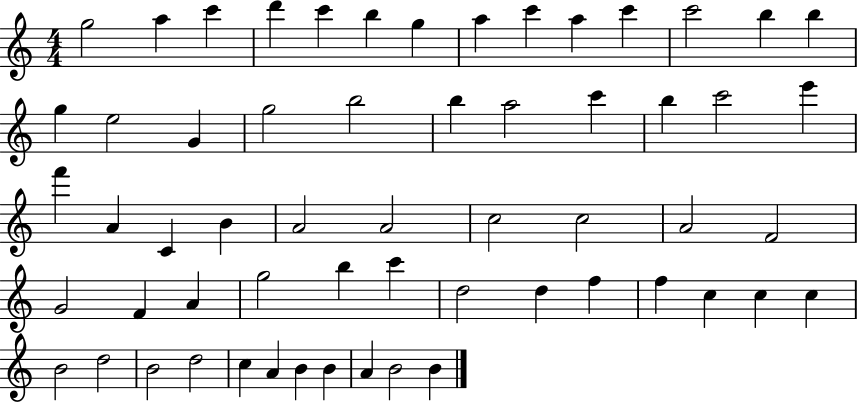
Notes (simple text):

G5/h A5/q C6/q D6/q C6/q B5/q G5/q A5/q C6/q A5/q C6/q C6/h B5/q B5/q G5/q E5/h G4/q G5/h B5/h B5/q A5/h C6/q B5/q C6/h E6/q F6/q A4/q C4/q B4/q A4/h A4/h C5/h C5/h A4/h F4/h G4/h F4/q A4/q G5/h B5/q C6/q D5/h D5/q F5/q F5/q C5/q C5/q C5/q B4/h D5/h B4/h D5/h C5/q A4/q B4/q B4/q A4/q B4/h B4/q